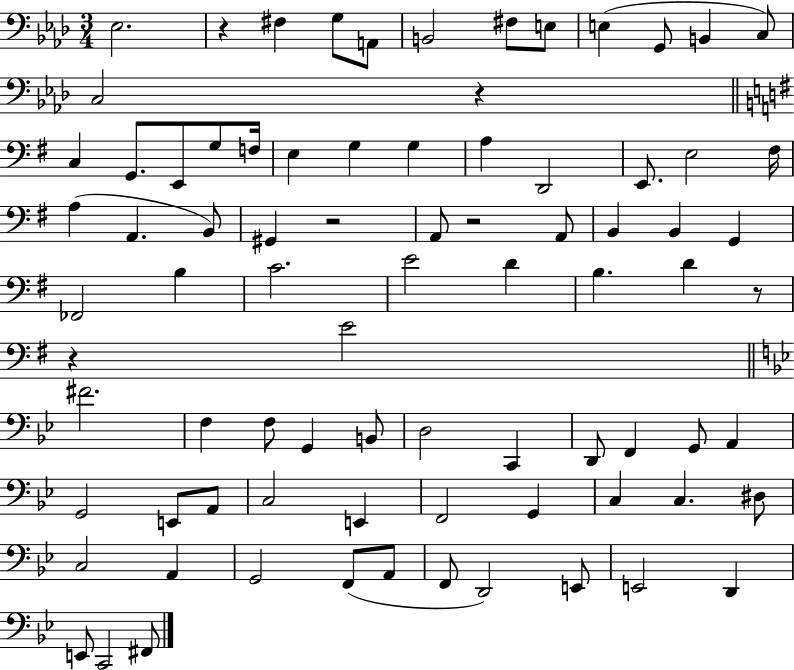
{
  \clef bass
  \numericTimeSignature
  \time 3/4
  \key aes \major
  ees2. | r4 fis4 g8 a,8 | b,2 fis8 e8 | e4( g,8 b,4 c8) | \break c2 r4 | \bar "||" \break \key g \major c4 g,8. e,8 g8 f16 | e4 g4 g4 | a4 d,2 | e,8. e2 fis16 | \break a4( a,4. b,8) | gis,4 r2 | a,8 r2 a,8 | b,4 b,4 g,4 | \break fes,2 b4 | c'2. | e'2 d'4 | b4. d'4 r8 | \break r4 e'2 | \bar "||" \break \key g \minor fis'2. | f4 f8 g,4 b,8 | d2 c,4 | d,8 f,4 g,8 a,4 | \break g,2 e,8 a,8 | c2 e,4 | f,2 g,4 | c4 c4. dis8 | \break c2 a,4 | g,2 f,8( a,8 | f,8 d,2) e,8 | e,2 d,4 | \break e,8 c,2 fis,8 | \bar "|."
}